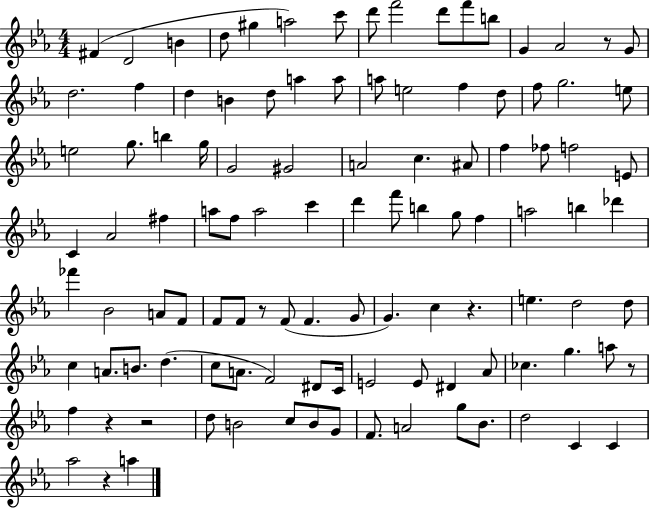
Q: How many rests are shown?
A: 7